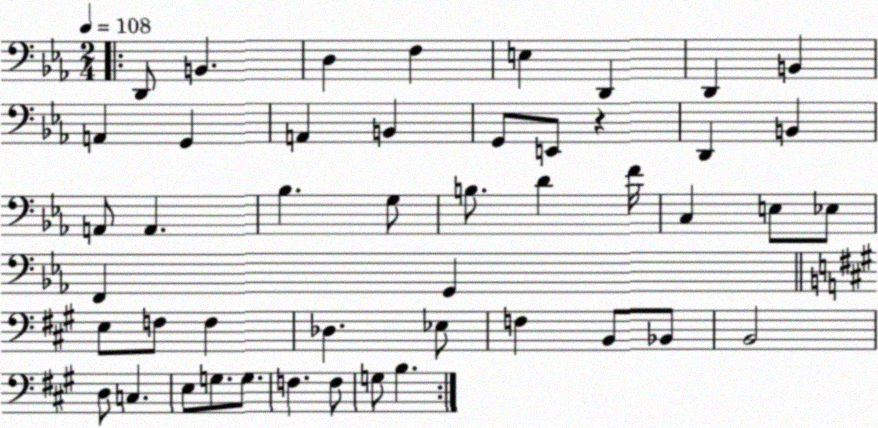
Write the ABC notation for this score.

X:1
T:
M:2/4
L:1/8
Q:1/4=108
K:Eb clef=bass
|: D,, =B,,3 | D,2 F,2 | =E,2 D,,2 | D,,2 =B,,2 |
=A,,2 G,,2 | =A,,2 =B,,2 | G,, =E,, z2 | D,,2 =B,,2 |
=A,, =A,,3 | B,3 G, | =B,3/2 D2 F/2 | C,2 =E, _E, |
F,,2 G,,2 ||
K:A clef=bass
E, =F, =F,2 | _D,3 _E, | =F,2 B,, _B,, | B,,4 |
D, =C,3 | E, =G,3/2 =G,3/2 | =F,3 =F, | =G, B,3 :|